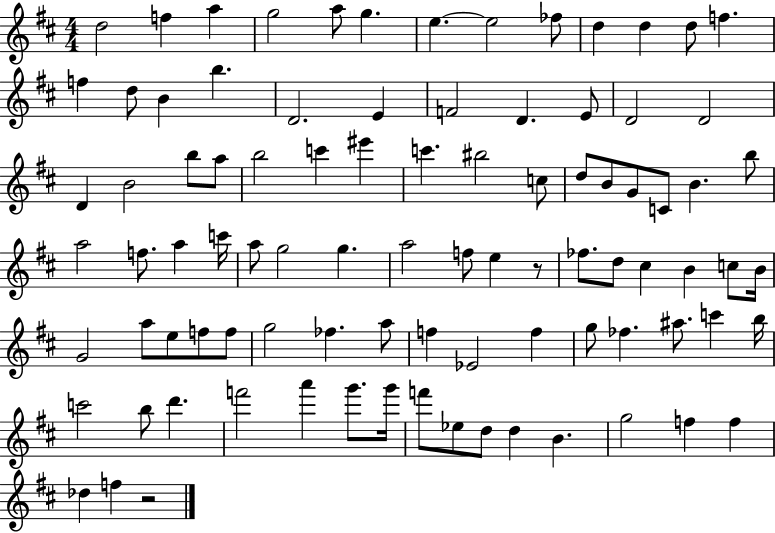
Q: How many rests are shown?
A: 2